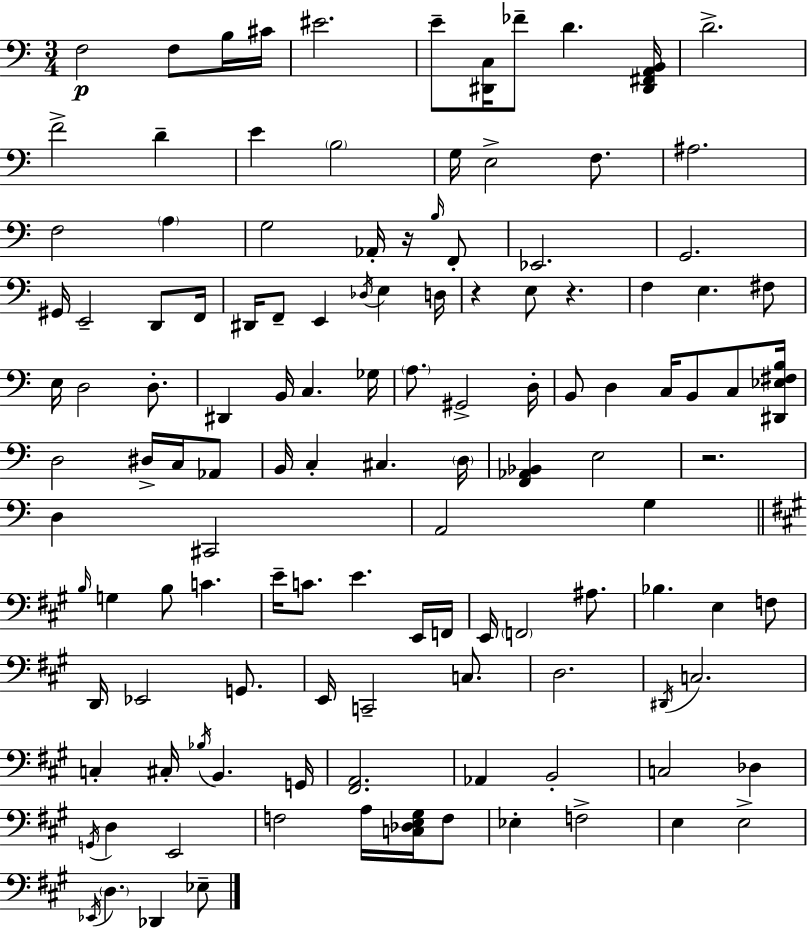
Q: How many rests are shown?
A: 4